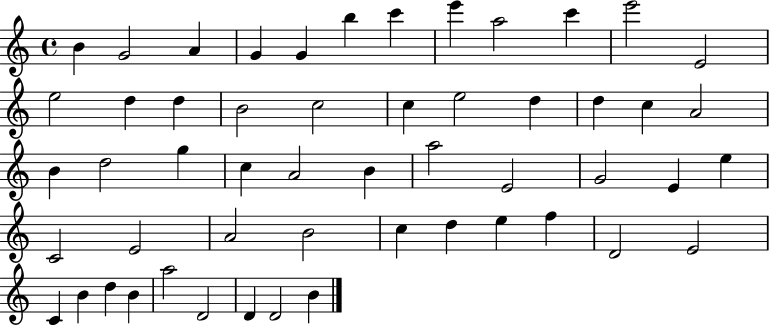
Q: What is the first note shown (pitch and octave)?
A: B4